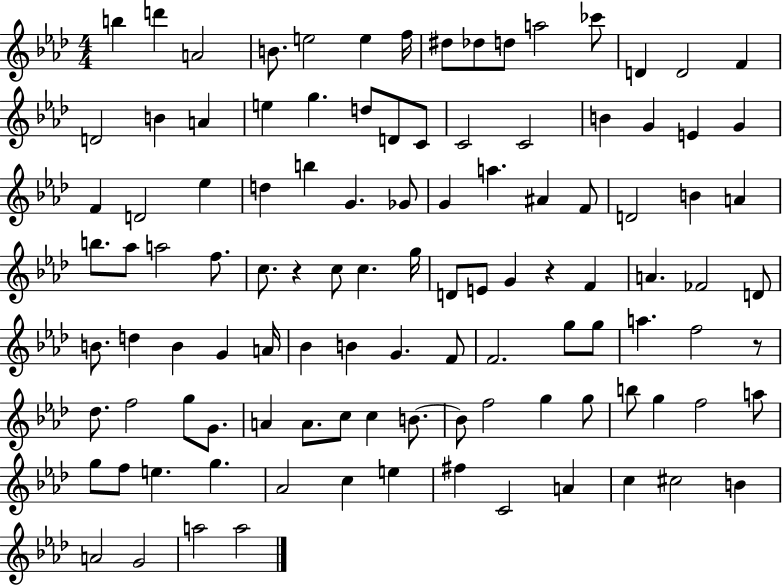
B5/q D6/q A4/h B4/e. E5/h E5/q F5/s D#5/e Db5/e D5/e A5/h Cb6/e D4/q D4/h F4/q D4/h B4/q A4/q E5/q G5/q. D5/e D4/e C4/e C4/h C4/h B4/q G4/q E4/q G4/q F4/q D4/h Eb5/q D5/q B5/q G4/q. Gb4/e G4/q A5/q. A#4/q F4/e D4/h B4/q A4/q B5/e. Ab5/e A5/h F5/e. C5/e. R/q C5/e C5/q. G5/s D4/e E4/e G4/q R/q F4/q A4/q. Fb4/h D4/e B4/e. D5/q B4/q G4/q A4/s Bb4/q B4/q G4/q. F4/e F4/h. G5/e G5/e A5/q. F5/h R/e Db5/e. F5/h G5/e G4/e. A4/q A4/e. C5/e C5/q B4/e. B4/e F5/h G5/q G5/e B5/e G5/q F5/h A5/e G5/e F5/e E5/q. G5/q. Ab4/h C5/q E5/q F#5/q C4/h A4/q C5/q C#5/h B4/q A4/h G4/h A5/h A5/h